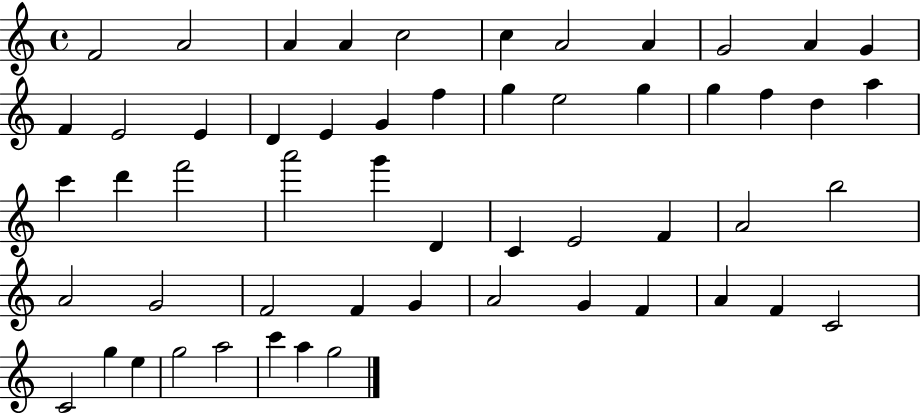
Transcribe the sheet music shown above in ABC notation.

X:1
T:
M:C
L:1/8
K:C
F4 A4 | A2 A2 c4 | c2 A4 A2 | G4 A2 G2 |
F2 E4 E2 | D2 E2 G2 f2 | g2 e4 g2 | g2 f2 d2 a2 |
c'2 d'2 f'4 | a'4 g'2 D2 | C2 E4 F2 | A4 b4 |
A4 G4 | F4 F2 G2 | A4 G2 F2 | A2 F2 C4 |
C4 g2 e2 | g4 a4 | c'2 a2 g4 |]